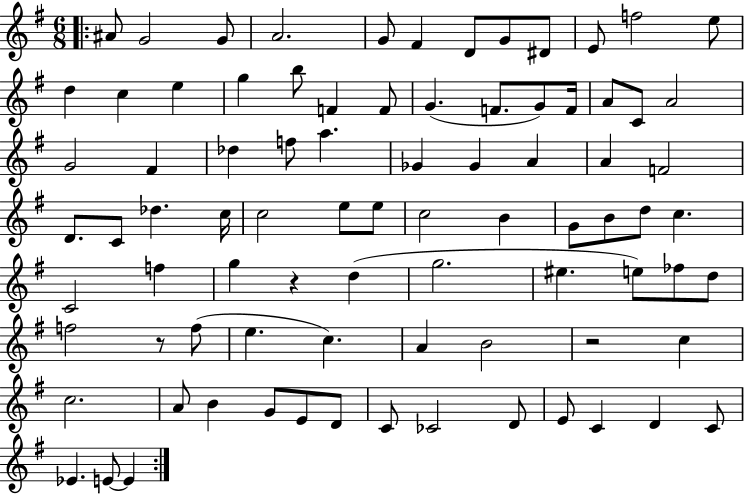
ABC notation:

X:1
T:
M:6/8
L:1/8
K:G
|: ^A G4 G | A6 | G F2 D G ^D | E =f4 e |
d2 c2 e2 | g2 b =F2 =F | (G3 =F3/2 G) =F/2 | A C A4 |
G4 F2 | _d2 =f a3 | _G2 _G2 A2 | A2 =F4 |
D3/2 C _d3 c/2 | c4 e e | c4 B2 | G B d c3 |
C4 =f2 | g2 z2 (d2 | g6 | ^e3 =e) _f d |
=f4 z (=f | e3 c3) | A2 B4 | z4 c2 |
c6 | A B2 G E D | C _C4 D | E C2 D2 C |
_E3 =E- =E2 :|